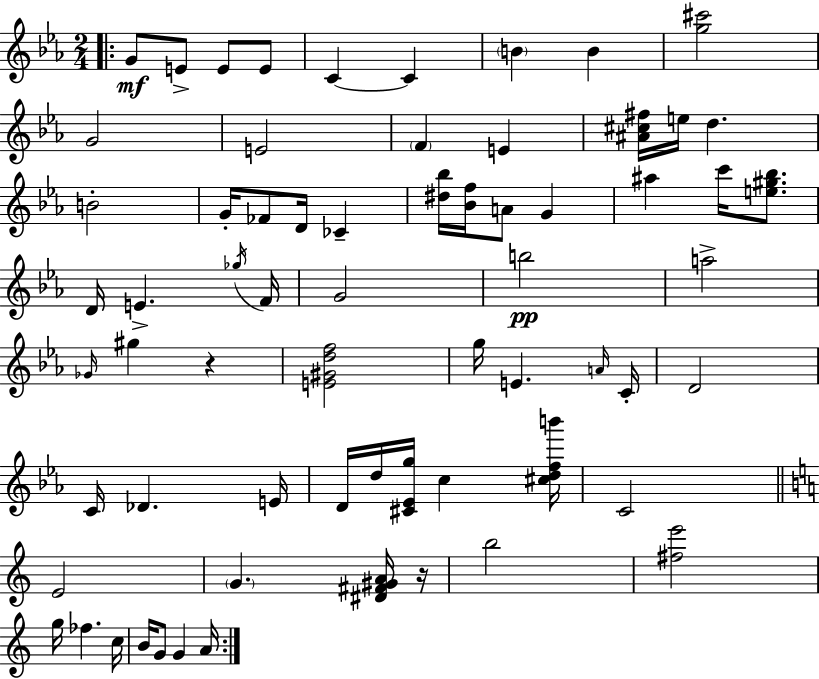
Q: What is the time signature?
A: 2/4